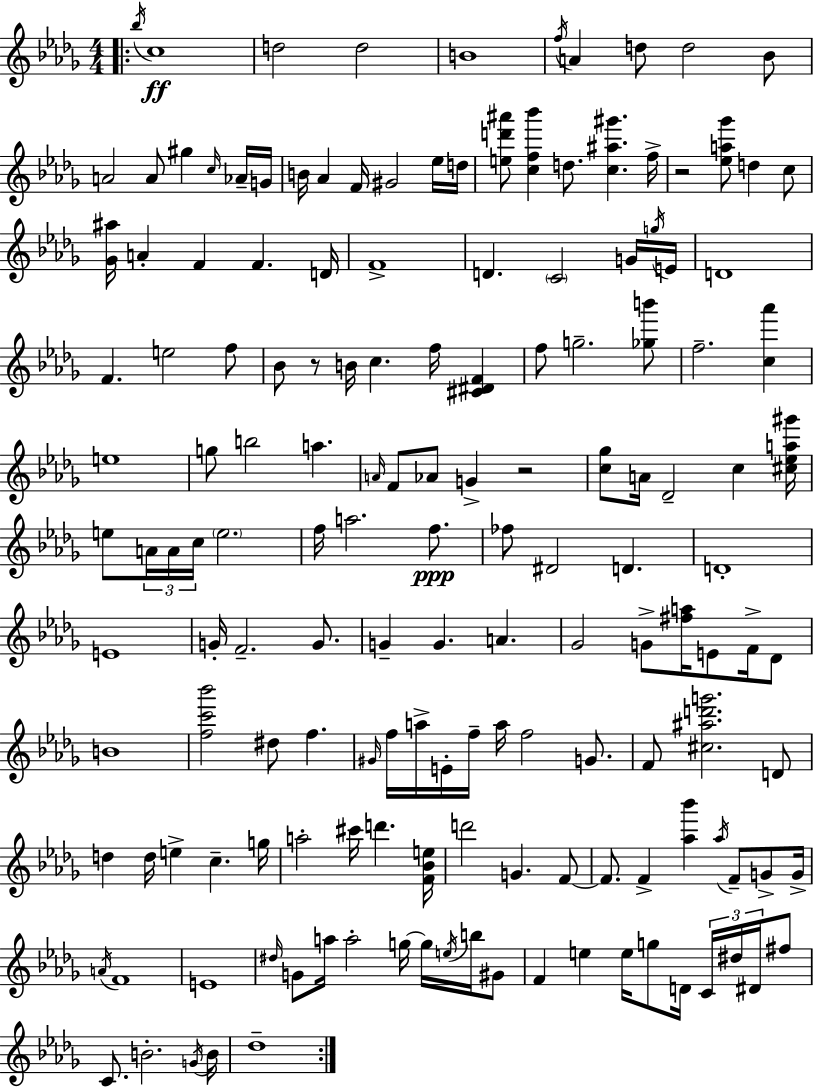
{
  \clef treble
  \numericTimeSignature
  \time 4/4
  \key bes \minor
  \repeat volta 2 { \bar ".|:" \acciaccatura { bes''16 }\ff c''1 | d''2 d''2 | b'1 | \acciaccatura { f''16 } a'4 d''8 d''2 bes'8 | \break a'2 a'8 gis''4 \grace { c''16 } aes'16-- g'16 | b'16 aes'4 f'16 gis'2 ees''16 d''16 | <e'' d''' ais'''>8 <c'' f'' bes'''>4 d''8. <c'' ais'' gis'''>4. f''16-> | r2 <ees'' a'' ges'''>8 d''4 c''8 | \break <ges' ais''>16 a'4-. f'4 f'4. d'16 | f'1-> | d'4. \parenthesize c'2 g'16 \acciaccatura { g''16 } e'16 | d'1 | \break f'4. e''2 f''8 | bes'8 r8 b'16 c''4. f''16 <cis' dis' f'>4 | f''8 g''2.-- <ges'' b'''>8 | f''2.-- <c'' aes'''>4 | \break e''1 | g''8 b''2 a''4. | \grace { a'16 } f'8 aes'8 g'4-> r2 | <c'' ges''>8 a'16 des'2-- c''4 <cis'' ees'' a'' gis'''>16 | \break e''8 \tuplet 3/2 { a'16 a'16 c''16 } \parenthesize e''2. | f''16 a''2. f''8.\ppp | fes''8 dis'2 d'4. | d'1-. | \break e'1 | g'16-. f'2.-- g'8. | g'4-- g'4. a'4. | ges'2 g'8-> <fis'' a''>16 e'8 f'16-> des'8 | \break b'1 | <f'' c''' bes'''>2 dis''8 f''4. | \grace { gis'16 } f''16 a''16-> e'16-. f''16-- a''16 f''2 g'8. | f'8 <cis'' ais'' d''' g'''>2. d'8 | \break d''4 d''16 e''4-> c''4.-- g''16 | a''2-. cis'''16 d'''4. <f' bes' e''>16 | d'''2 g'4. f'8~ | f'8. f'4-> <aes'' bes'''>4 \acciaccatura { aes''16 } f'8-- g'8-> g'16-> | \break \acciaccatura { a'16 } f'1 | e'1 | \grace { dis''16 } g'8 a''16 a''2-. g''16~ g''16 \acciaccatura { e''16 } b''16 gis'8 | f'4 e''4 e''16 g''8 d'16 \tuplet 3/2 { c'16 dis''16 dis'16 } fis''8 | \break c'8. b'2.-. \acciaccatura { g'16 } b'16 | des''1-- | }
}